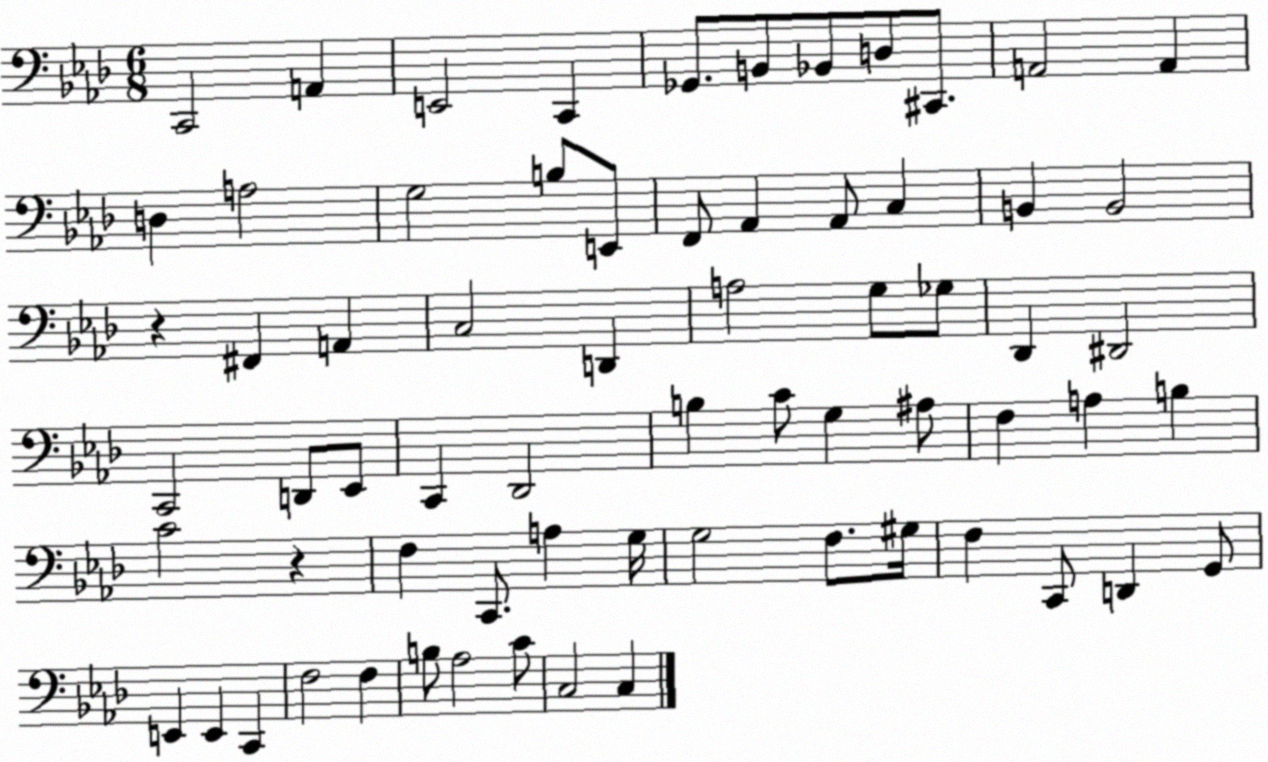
X:1
T:
M:6/8
L:1/8
K:Ab clef=bass
C,,4 =A,,2 | =E,,4 C,,2 | _G,,3/2 =B,, _B,, =D, ^C,,3/2 | =A,,4 =A,,2 |
=D,2 =A,4 | G,4 =B, =E,, | F,, A,,2 A,, C,2 | =B,,2 =B,,4 |
z2 ^F,,2 =A,,2 | C,4 =D,,2 | =A,4 G, _G, | D,,2 ^D,,4 |
C,,4 =D,, E,, | C,,2 D,,4 | =B,2 C G,2 ^A, | F,2 =A,2 =B,2 |
C4 z2 | F,2 C,,3/2 =A,2 G,/2 | G,4 F,3/2 ^G,/2 | F,2 C,, =D,,2 G,, |
=E,,2 =E,,2 C,,2 | F,4 F,2 | =B, A,4 C | C,4 C,2 |]